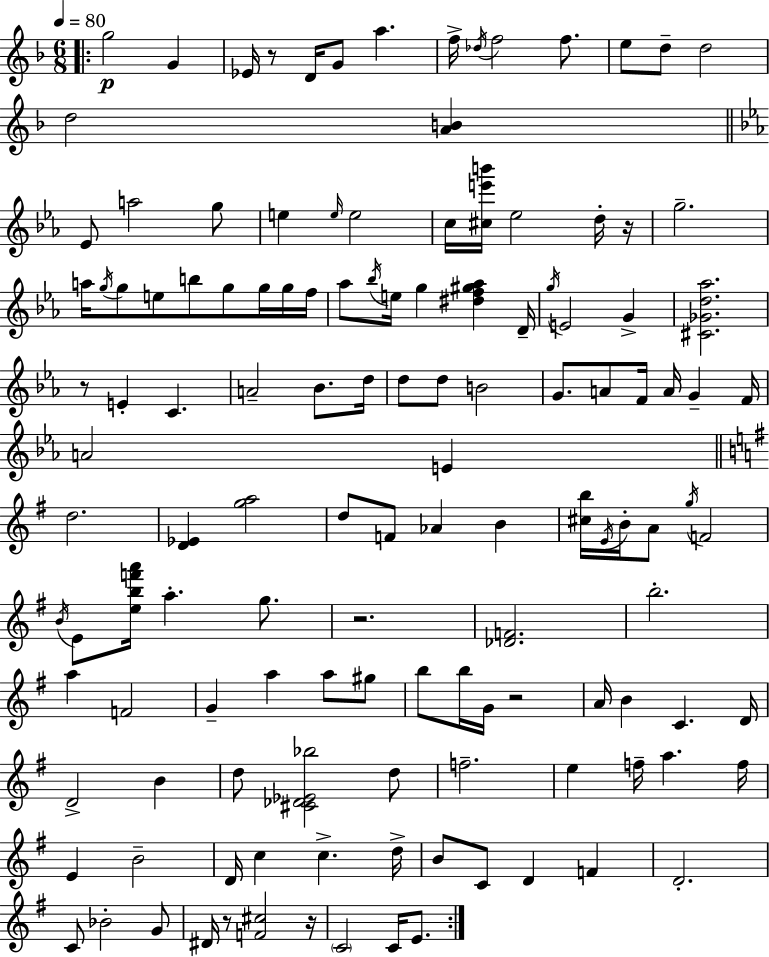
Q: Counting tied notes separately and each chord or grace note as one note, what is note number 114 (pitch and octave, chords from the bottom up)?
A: F4